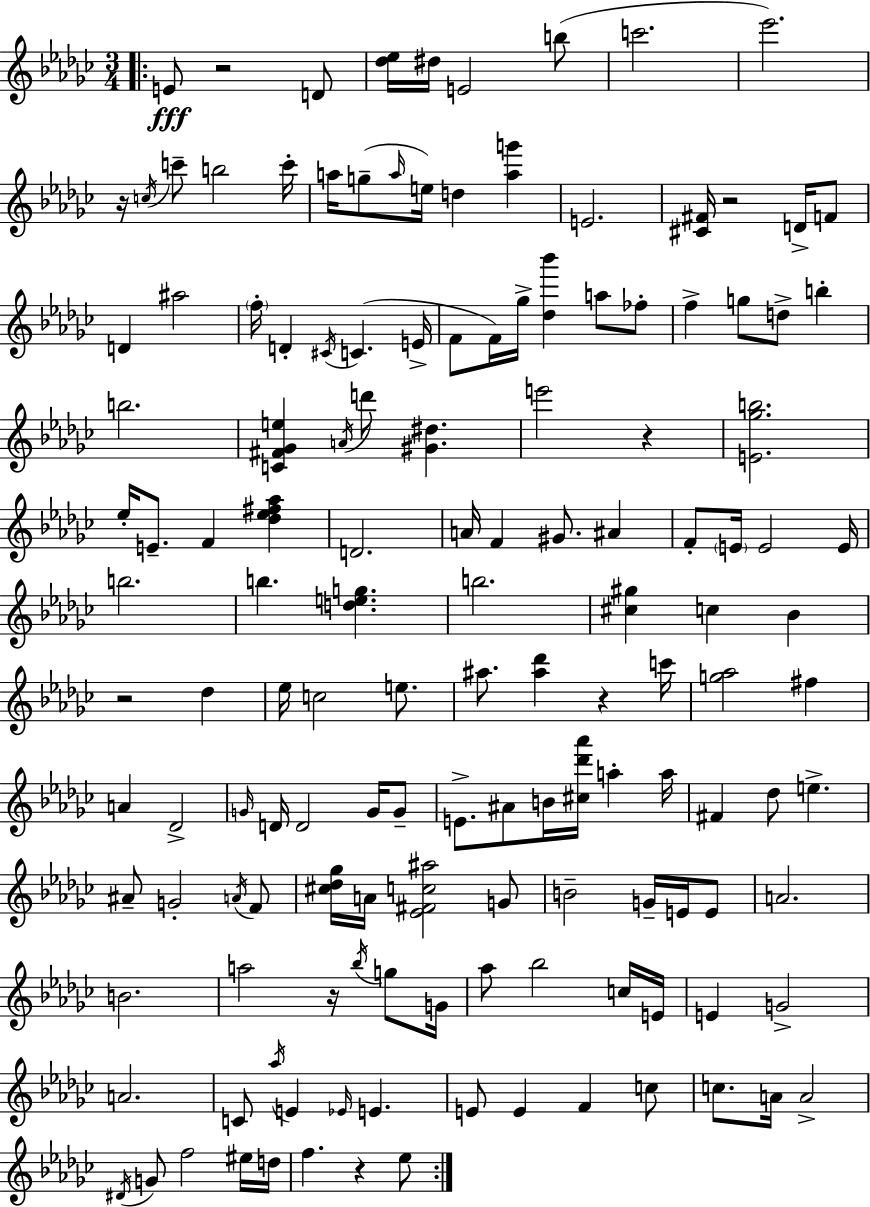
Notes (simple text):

E4/e R/h D4/e [Db5,Eb5]/s D#5/s E4/h B5/e C6/h. Eb6/h. R/s {C5/s} C6/e B5/h C6/s A5/s G5/e {A5/s} E5/s D5/q [A5,G6]/q E4/h. [C#4,F#4]/s R/h D4/s F4/e D4/q A#5/h F5/s D4/q {C#4/s} C4/q. E4/s F4/e F4/s Gb5/s [Db5,Bb6]/q A5/e Fb5/e F5/q G5/e D5/e B5/q B5/h. [C4,F#4,Gb4,E5]/q {A4/s} D6/e [G#4,D#5]/q. E6/h R/q [E4,Gb5,B5]/h. Eb5/s E4/e. F4/q [Db5,Eb5,F#5,Ab5]/q D4/h. A4/s F4/q G#4/e. A#4/q F4/e E4/s E4/h E4/s B5/h. B5/q. [D5,E5,G5]/q. B5/h. [C#5,G#5]/q C5/q Bb4/q R/h Db5/q Eb5/s C5/h E5/e. A#5/e. [A#5,Db6]/q R/q C6/s [G5,Ab5]/h F#5/q A4/q Db4/h {G4/s} D4/s D4/h G4/s G4/e E4/e. A#4/e B4/s [C#5,Db6,Ab6]/s A5/q A5/s F#4/q Db5/e E5/q. A#4/e G4/h {A4/s} F4/e [C#5,Db5,Gb5]/s A4/s [Eb4,F#4,C5,A#5]/h G4/e B4/h G4/s E4/s E4/e A4/h. B4/h. A5/h R/s {Bb5/s} G5/e G4/s Ab5/e Bb5/h C5/s E4/s E4/q G4/h A4/h. C4/e {Ab5/s} E4/q {Eb4/s} E4/q. E4/e E4/q F4/q C5/e C5/e. A4/s A4/h {D#4/s} G4/e F5/h E#5/s D5/s F5/q. R/q Eb5/e